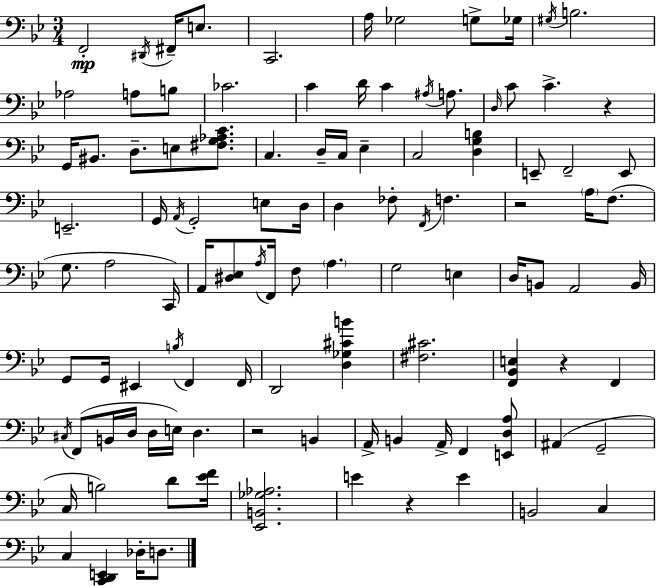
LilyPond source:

{
  \clef bass
  \numericTimeSignature
  \time 3/4
  \key bes \major
  f,2-.\mp \acciaccatura { dis,16 } fis,16-- e8. | c,2. | a16 ges2 g8-> ges16 | \acciaccatura { gis16 } b2. | \break aes2 a8 b8 | ces'2. | c'4 d'16 c'4 \acciaccatura { ais16 } a8. | \grace { d16 } c'8 c'4.-> r4 | \break g,16 bis,8. d8.-- e8 <fis g aes c'>8. | c4. d16-- c16 ees4-- | c2 <d g b>4 | e,8-- f,2-- e,8 | \break e,2.-- | g,16 \acciaccatura { a,16 } g,2-. e8 d16 | d4 fes8-. \acciaccatura { f,16 } f4. | r2 \parenthesize a16 f8.( | \break g8. a2 c,16) | a,16 <dis ees>8 \acciaccatura { a16 } f,16 f8 \parenthesize a4. | g2 e4 | d16 b,8 a,2 b,16 | \break g,8 g,16 eis,4 \acciaccatura { b16 } f,4 f,16 | d,2 <d ges cis' b'>4 | <fis cis'>2. | <f, bes, e>4 r4 f,4 | \break \acciaccatura { cis16 } f,8( b,16 d16 d16 e16) d4. | r2 b,4 | a,16-> b,4 a,16-> f,4 <e, d a>8 | ais,4( g,2-- | \break c16 b2) d'8 <ees' f'>16 | <ees, b, ges aes>2. | e'4 r4 e'4 | b,2 c4 | \break c4 <c, d, e,>4 des16-. d8. | \bar "|."
}